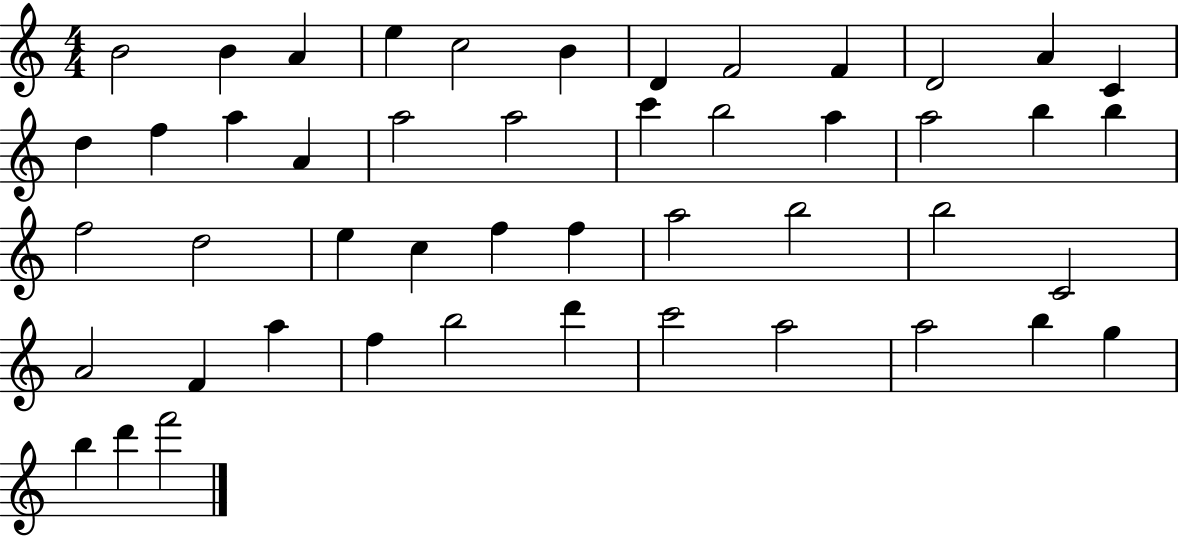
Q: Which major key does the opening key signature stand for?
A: C major